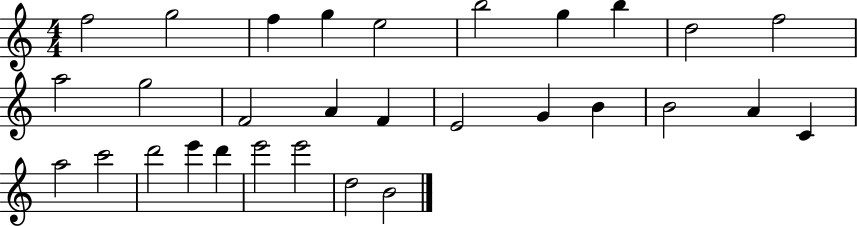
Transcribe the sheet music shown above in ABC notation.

X:1
T:
M:4/4
L:1/8
K:C
f4 g4 | f2 g2 e4 | b4 g2 b2 | d4 f4 |
a4 g4 | F4 A2 F2 | E4 G2 B2 | B4 A2 C2 |
a4 c'4 | d'4 e'2 d'2 | e'4 e'4 | d4 B4 |]